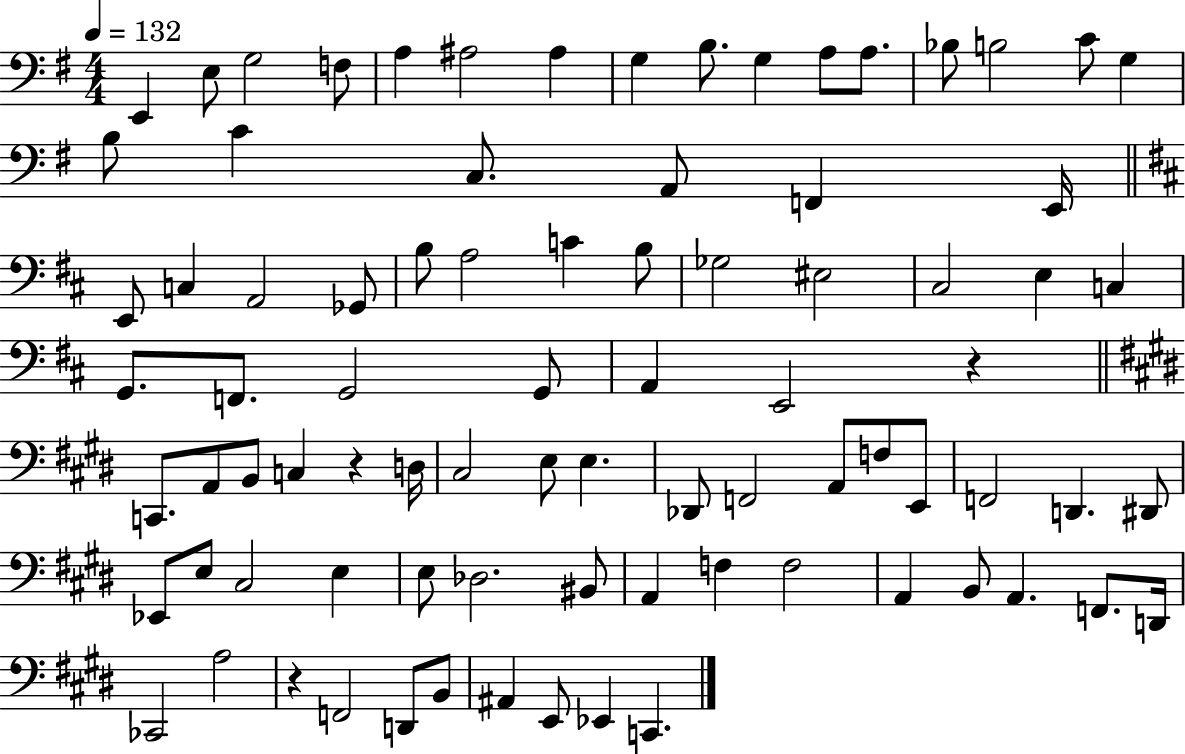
E2/q E3/e G3/h F3/e A3/q A#3/h A#3/q G3/q B3/e. G3/q A3/e A3/e. Bb3/e B3/h C4/e G3/q B3/e C4/q C3/e. A2/e F2/q E2/s E2/e C3/q A2/h Gb2/e B3/e A3/h C4/q B3/e Gb3/h E#3/h C#3/h E3/q C3/q G2/e. F2/e. G2/h G2/e A2/q E2/h R/q C2/e. A2/e B2/e C3/q R/q D3/s C#3/h E3/e E3/q. Db2/e F2/h A2/e F3/e E2/e F2/h D2/q. D#2/e Eb2/e E3/e C#3/h E3/q E3/e Db3/h. B#2/e A2/q F3/q F3/h A2/q B2/e A2/q. F2/e. D2/s Cb2/h A3/h R/q F2/h D2/e B2/e A#2/q E2/e Eb2/q C2/q.